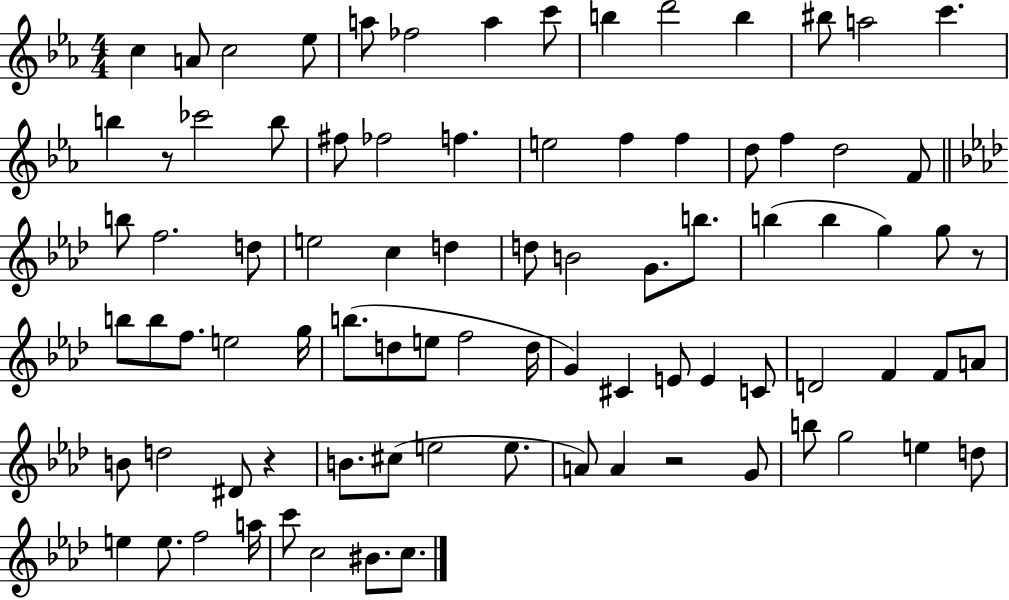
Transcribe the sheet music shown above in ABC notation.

X:1
T:
M:4/4
L:1/8
K:Eb
c2 =A c4 e | =a _f4 =a2 c' | =b2 d'4 =b2 | ^b =a4 c'3 |
=b2 z _c'4 =b | ^f _f4 =f3 | =e4 f2 f2 | d f2 d4 F ||
K:Ab
=b f6 =d | =e4 c2 =d2 | =d =B4 G3/2 =b3/2 | (=b2 =b2 g2) g z |
=b =b f3/2 =e4 g/2 | (=b3/2 =d =e f4 =d/2 | G2) ^C2 =E =E2 =C | =D4 F2 F =A |
=B =d4 ^D z2 | =B3/2 (^c =e4 =e3/2 | =A) =A2 z4 G | =b g4 =e2 =d |
=e2 =e3/2 f4 =a/2 | c' c4 ^B3/2 c3/2 |]